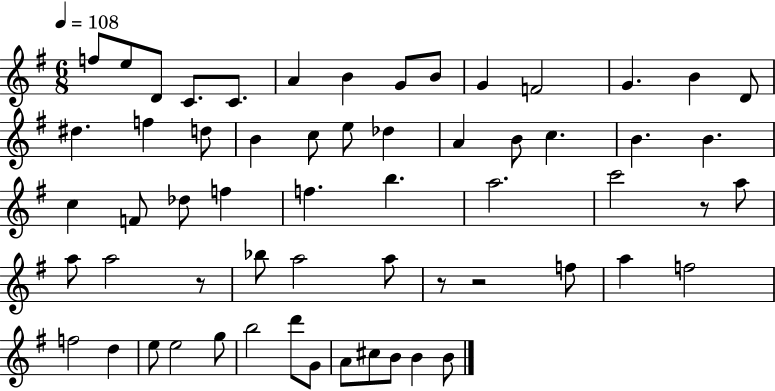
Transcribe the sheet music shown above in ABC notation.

X:1
T:
M:6/8
L:1/8
Q:1/4=108
K:G
=f e D C3/2 C3/2 | A2 B2 G B | G2 =F4 | G3 B2 D |
^d3 =f2 =d | B2 c e _d2 | A2 B c3 | B3 B3 |
c2 =F _d =f2 | =f3 b3 | a6 | c'4 z a |
a a4 z | _b a4 a | z z4 =f | a2 =f4 |
=f4 d2 | e e4 g | b4 d' G | A ^c B B2 B |]